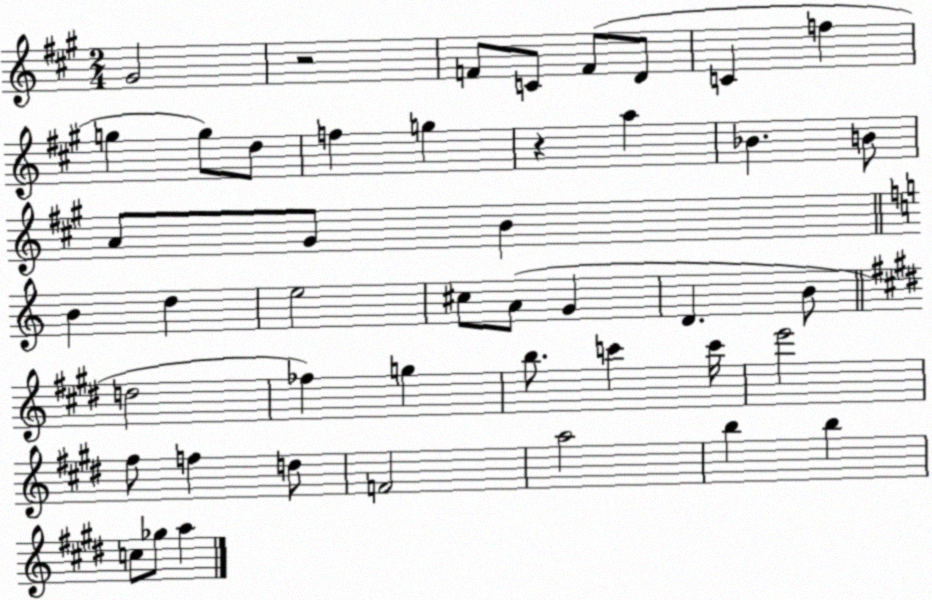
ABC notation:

X:1
T:
M:2/4
L:1/8
K:A
G4 | z4 | =F =C (=F D | =C2 =f2 |
=g2 =g) d | =f2 =g2 | z2 a2 | _B3 =B |
A G B2 ||
K:C
B2 d2 | e4 | ^c (A G2 | D3 B ||
K:E
=d4 | _f2) =g2 | b3/2 =c'2 =c'/2 | e'4 |
f =f2 =d | =F4 | a4 | b2 b2 |
=c _g a2 |]